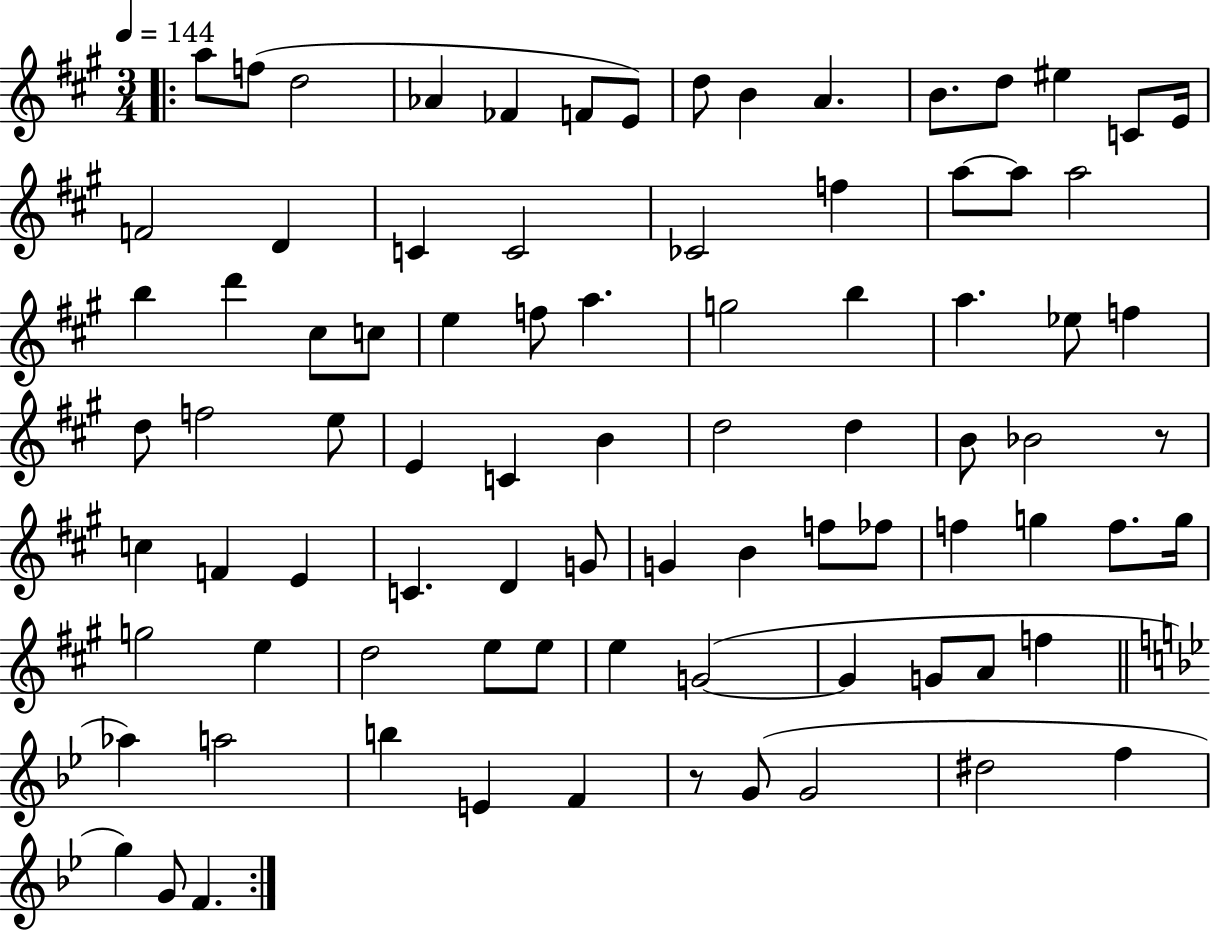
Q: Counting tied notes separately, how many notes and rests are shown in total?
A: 85